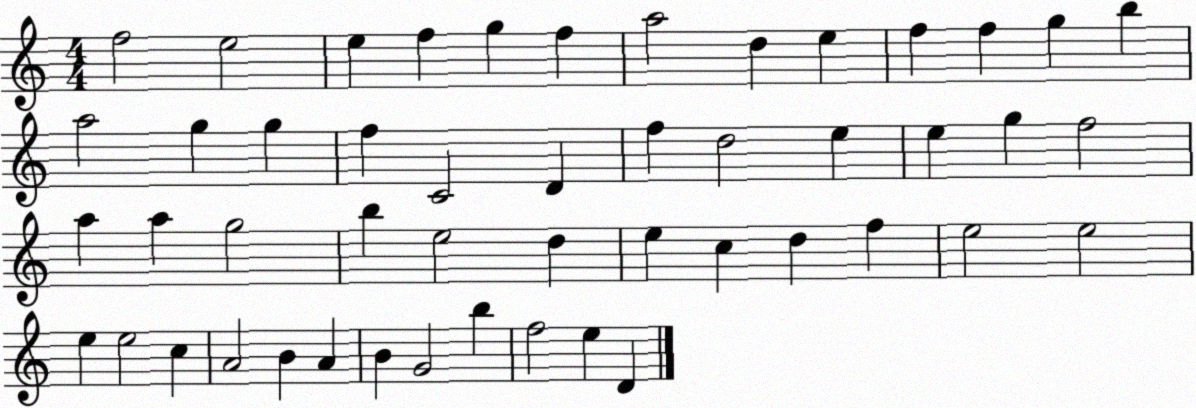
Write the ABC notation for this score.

X:1
T:
M:4/4
L:1/8
K:C
f4 e4 | e2 f2 g2 f2 | a4 d2 e2 | f2 f2 g2 b2 |
a4 g2 g2 | f2 C4 D2 | f2 d4 e2 | e2 g2 f4 |
a2 a2 g4 | b2 e4 d2 | e2 c2 d2 f2 | e4 e4 |
e2 e4 c2 | A4 B2 A2 | B2 G4 b2 | f4 e2 D2 |]